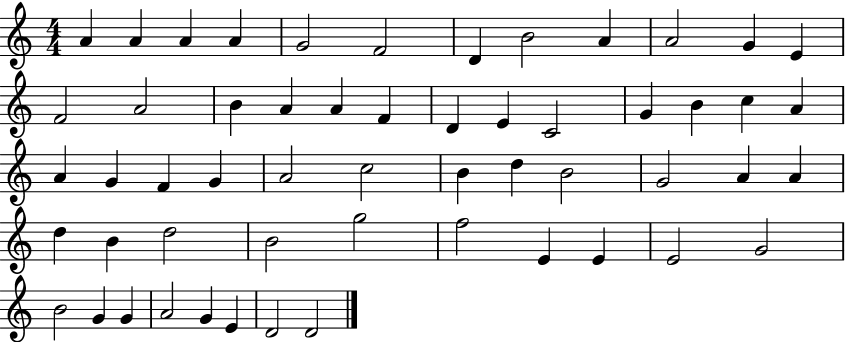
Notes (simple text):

A4/q A4/q A4/q A4/q G4/h F4/h D4/q B4/h A4/q A4/h G4/q E4/q F4/h A4/h B4/q A4/q A4/q F4/q D4/q E4/q C4/h G4/q B4/q C5/q A4/q A4/q G4/q F4/q G4/q A4/h C5/h B4/q D5/q B4/h G4/h A4/q A4/q D5/q B4/q D5/h B4/h G5/h F5/h E4/q E4/q E4/h G4/h B4/h G4/q G4/q A4/h G4/q E4/q D4/h D4/h